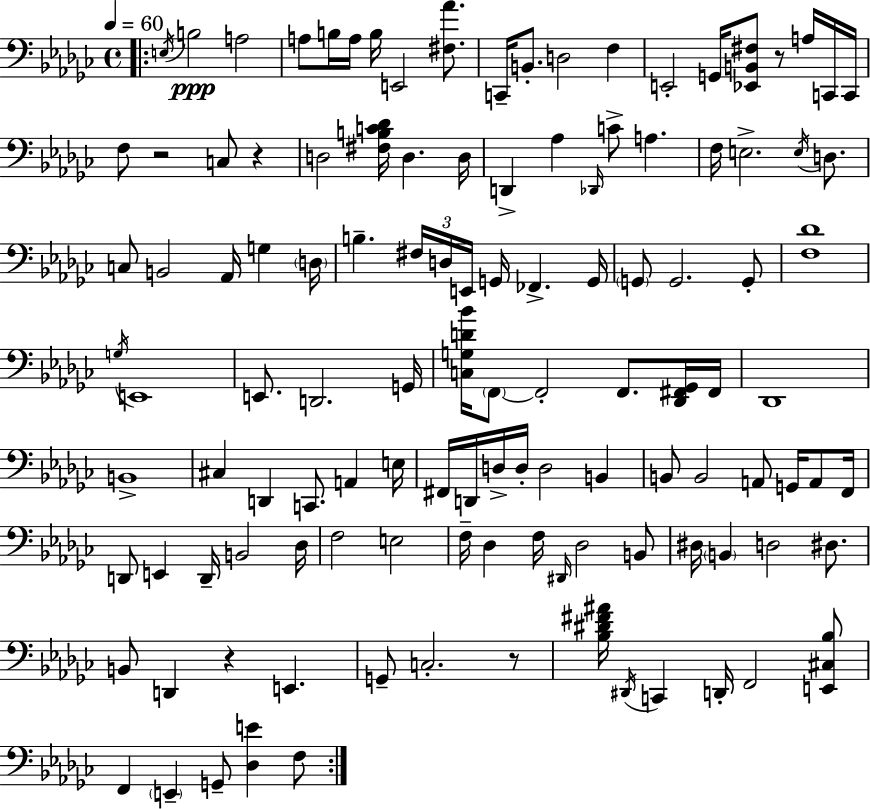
X:1
T:
M:C
L:1/8
Q:1/4=60
K:Ebm clef=bass
|: {/=E,/2} !ppp!=B,4 =A,4 | =A, =B,/2 =A,/2 =B,/2 =E,,4 [^F,_A]3/2 | !tenuto!=C,,/2 .=B,,3/2 =D,4 F,2 | .=E,,4 =G,,/2 [_E,,=B,,^F,] z =A,/2 =C,,/2 =C,,/2 |
F, z4 =C, z2 | =D,4 [^F,=B,=C_D]/2 =D,3 =D,/2 | !accent!=D,,2 A,2 {_D,,/2} !accent!=C =A,3 | F,/2 !accent!=E,6 {/=E,/2} =D,3/2 |
=C, =B,,4 A,,/2 =G,2 =D,/2 | !tenuto!=B,3 (3^F,/2 =D,/2 =E,,/2 =G,,/2 !accent!_F,,3 =G,,/2 | =G,, =G,,6 .=G,, | [F,D]8 |
{/=G,/2} =E,,8 | =E,,3/2 =D,,6 =G,,/2 | [=C,=G,=DB]/2 F,,- .F,,4 F,,3/2 [_D,,^F,,_G,,]/2 ^F,,/2 | D,,8 |
!accent!=B,,8 | ^C,2 =D,,2 =C,,3/2 =A,,2 =E,/2 | ^F,,/2 =D,,/2 !accent!=D,/2 .=D,/2 =D,4 =B,,2 | =B,, =B,,4 =A,, =G,,/2 =A,, F,,/2 |
=D,, =E,,2 !tenuto!=D,,/2 =B,,4 _D,/2 | F,4 =E,4 | !tenuto!F,/2 D,2 F,/2 {^D,,/2} _D,4 =B,, | ^D,/2 =B,,2 =D,4 ^D,3/2 |
=B,, =D,,2 z2 =E,,3 | !tenuto!=G,, .=C,6 z | [B,^D^F^A]/2 {/^D,,/2} =C,,2 .=D,,/2 =F,,4 [=E,,^C,B,] | F,,2 !tenuto!=E,,2 !tenuto!=G,, [D,=E]2 F, :|